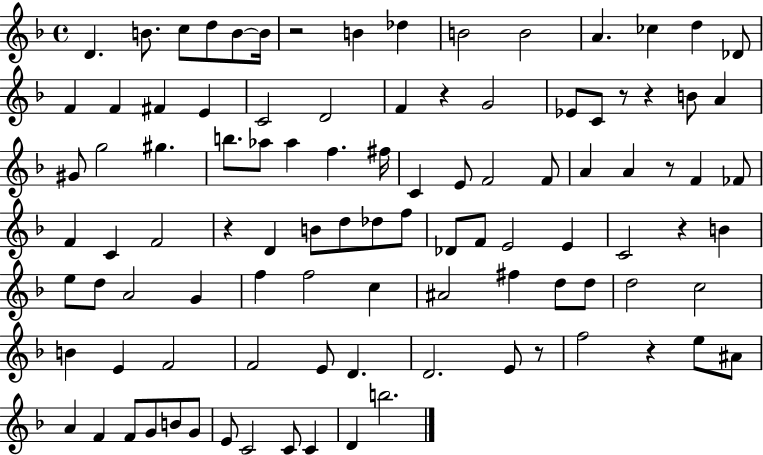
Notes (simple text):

D4/q. B4/e. C5/e D5/e B4/e B4/s R/h B4/q Db5/q B4/h B4/h A4/q. Cb5/q D5/q Db4/e F4/q F4/q F#4/q E4/q C4/h D4/h F4/q R/q G4/h Eb4/e C4/e R/e R/q B4/e A4/q G#4/e G5/h G#5/q. B5/e. Ab5/e Ab5/q F5/q. F#5/s C4/q E4/e F4/h F4/e A4/q A4/q R/e F4/q Fb4/e F4/q C4/q F4/h R/q D4/q B4/e D5/e Db5/e F5/e Db4/e F4/e E4/h E4/q C4/h R/q B4/q E5/e D5/e A4/h G4/q F5/q F5/h C5/q A#4/h F#5/q D5/e D5/e D5/h C5/h B4/q E4/q F4/h F4/h E4/e D4/q. D4/h. E4/e R/e F5/h R/q E5/e A#4/e A4/q F4/q F4/e G4/e B4/e G4/e E4/e C4/h C4/e C4/q D4/q B5/h.